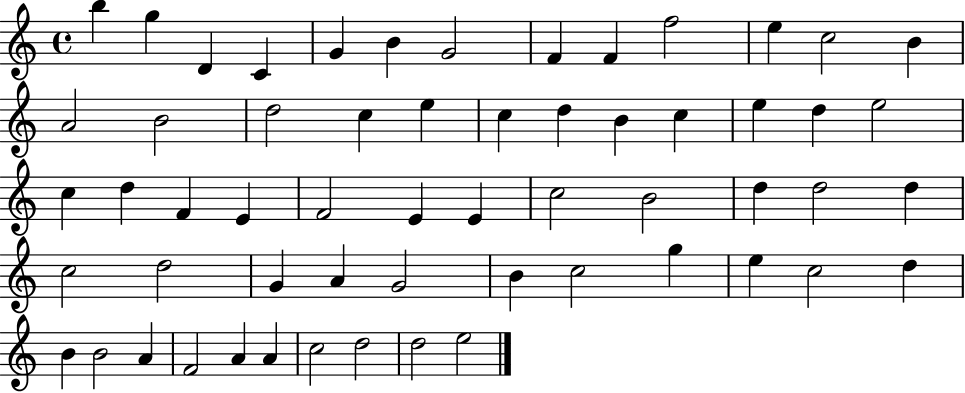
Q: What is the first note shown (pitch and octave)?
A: B5